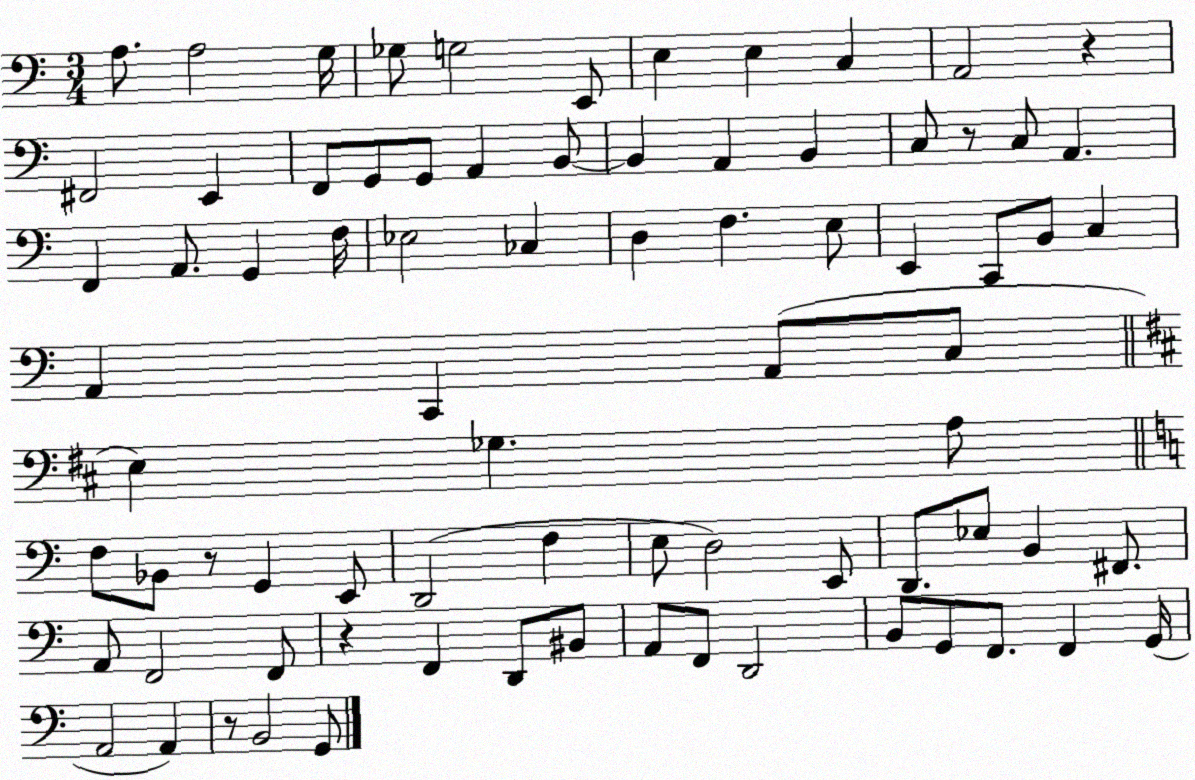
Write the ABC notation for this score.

X:1
T:
M:3/4
L:1/8
K:C clef=bass
A,3/2 A,4 G,/2 | _G, =G,4 E,, | E,2 E,2 C,2 | A,,4 z2 |
^F,,4 E,,2 | F,, G,, G,, A,,2 B,,- | B,,2 A,,2 B,,2 | C, z C, A,,3 |
F,,2 A,,3/2 G,,2 F,/2 | _E,4 _C,2 | D,2 F,3 E, | E,,2 C,, B,, C,2 |
A,,2 C,,2 (A,, C, ||
K:Bm clef=bass
E,2) _G,3 A, ||
K:C clef=bass
F, _B,, z G,,2 E,, | (D,,4 F,2 | E, D,4) E,, | D,,3/2 _E, B,,2 ^F,,3/2 |
A,, F,,4 F,, | z2 F,,2 D,, ^B,, | A,, F,, D,,4 | B,, G,, F,,3/2 F,,2 (G,,/2 |
A,,4 A,,2) | z B,,4 G,, |]